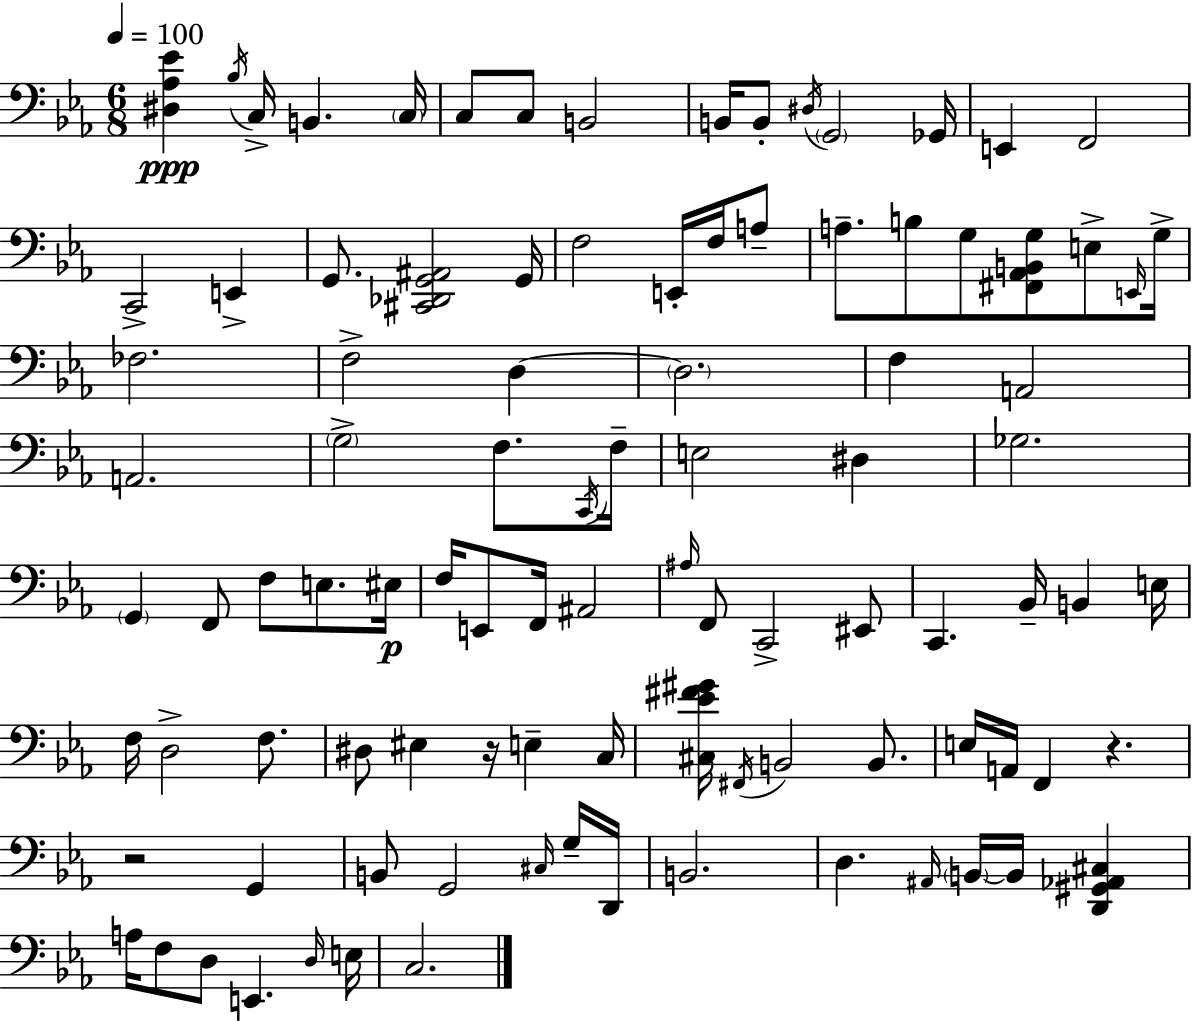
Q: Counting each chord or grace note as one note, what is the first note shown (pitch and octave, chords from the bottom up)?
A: [D#3,Ab3,Eb4]